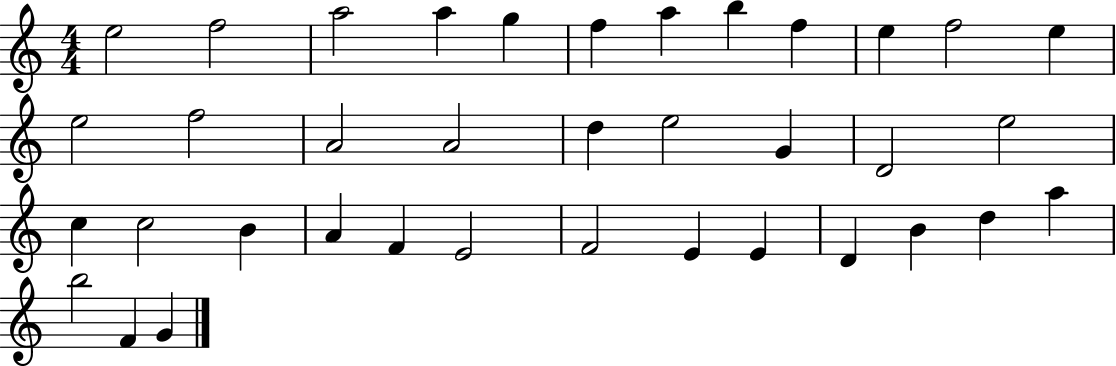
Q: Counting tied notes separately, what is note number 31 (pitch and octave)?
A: D4